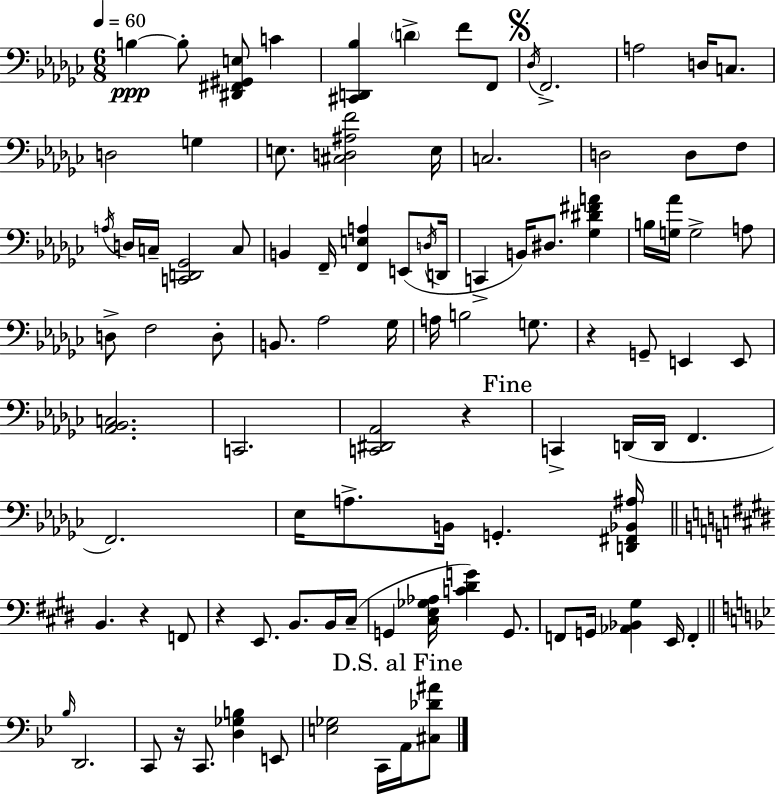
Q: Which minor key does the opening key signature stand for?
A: Eb minor